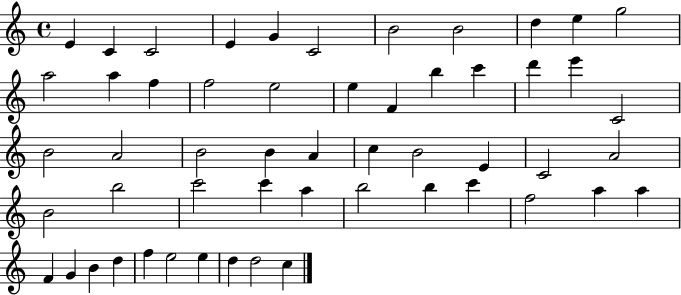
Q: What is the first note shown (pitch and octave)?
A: E4